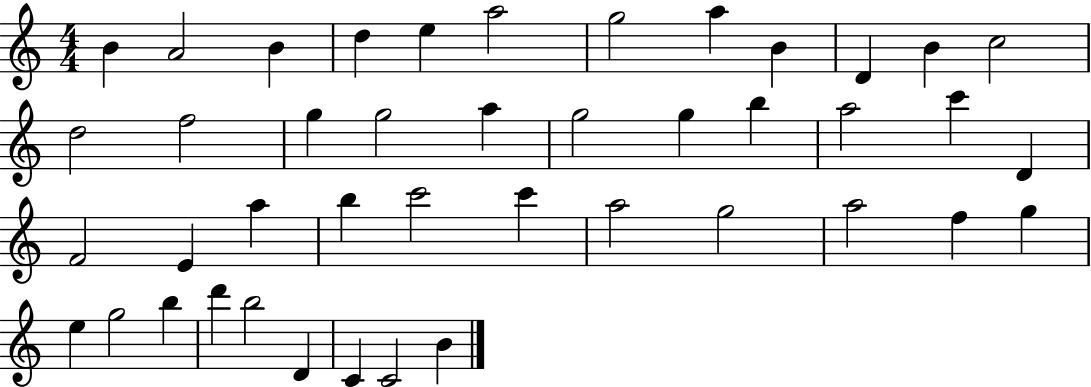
{
  \clef treble
  \numericTimeSignature
  \time 4/4
  \key c \major
  b'4 a'2 b'4 | d''4 e''4 a''2 | g''2 a''4 b'4 | d'4 b'4 c''2 | \break d''2 f''2 | g''4 g''2 a''4 | g''2 g''4 b''4 | a''2 c'''4 d'4 | \break f'2 e'4 a''4 | b''4 c'''2 c'''4 | a''2 g''2 | a''2 f''4 g''4 | \break e''4 g''2 b''4 | d'''4 b''2 d'4 | c'4 c'2 b'4 | \bar "|."
}